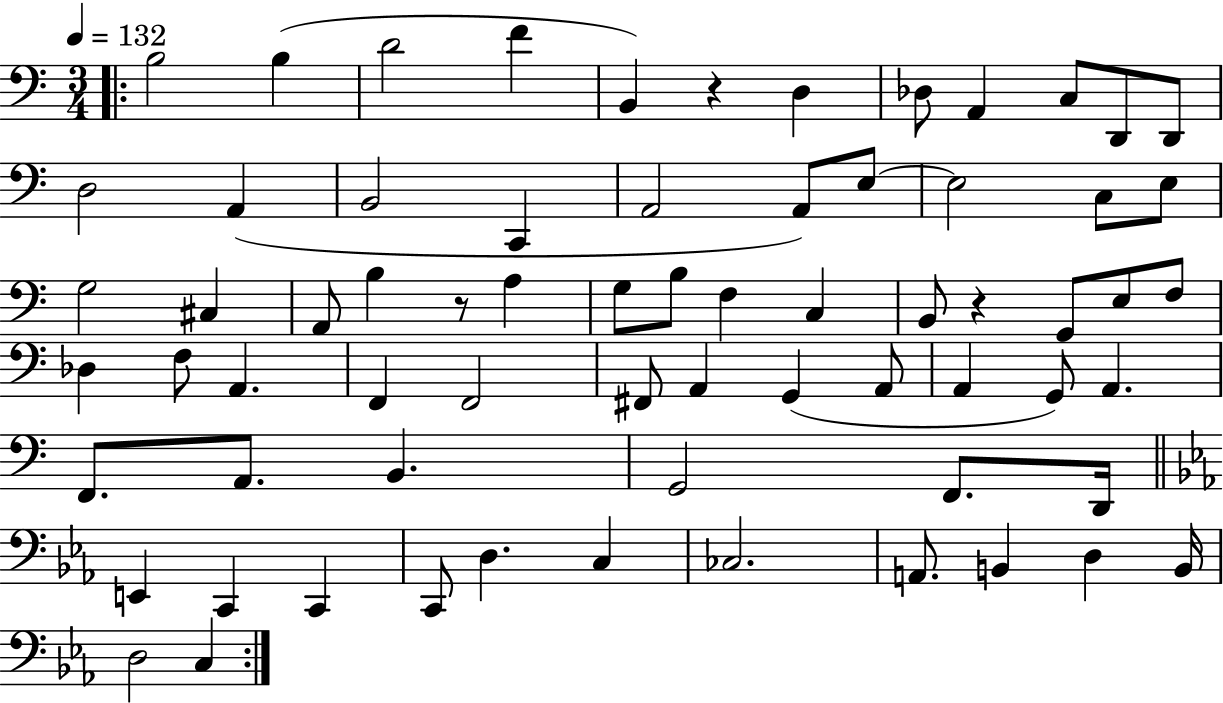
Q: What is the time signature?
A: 3/4